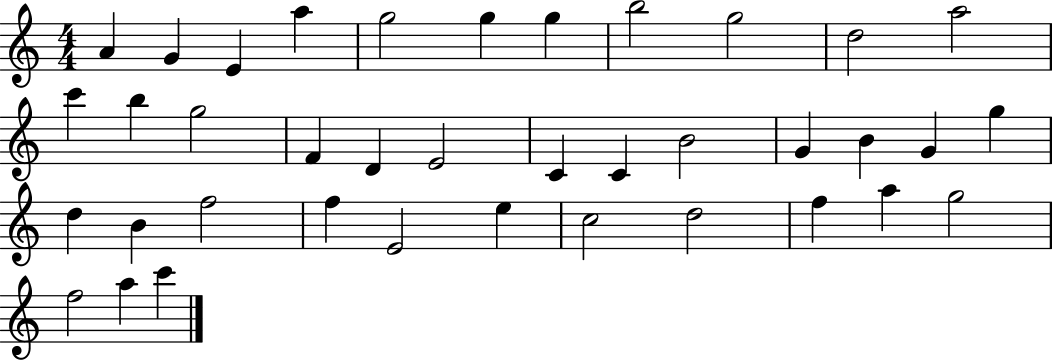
{
  \clef treble
  \numericTimeSignature
  \time 4/4
  \key c \major
  a'4 g'4 e'4 a''4 | g''2 g''4 g''4 | b''2 g''2 | d''2 a''2 | \break c'''4 b''4 g''2 | f'4 d'4 e'2 | c'4 c'4 b'2 | g'4 b'4 g'4 g''4 | \break d''4 b'4 f''2 | f''4 e'2 e''4 | c''2 d''2 | f''4 a''4 g''2 | \break f''2 a''4 c'''4 | \bar "|."
}